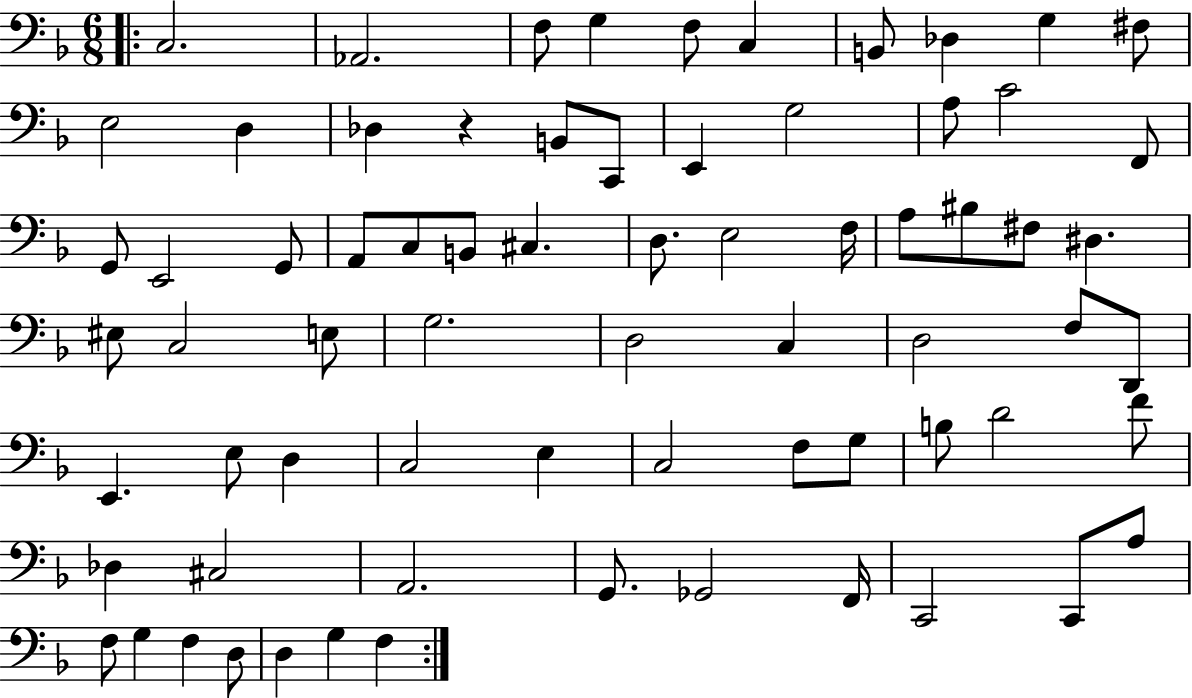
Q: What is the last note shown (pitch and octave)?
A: F3